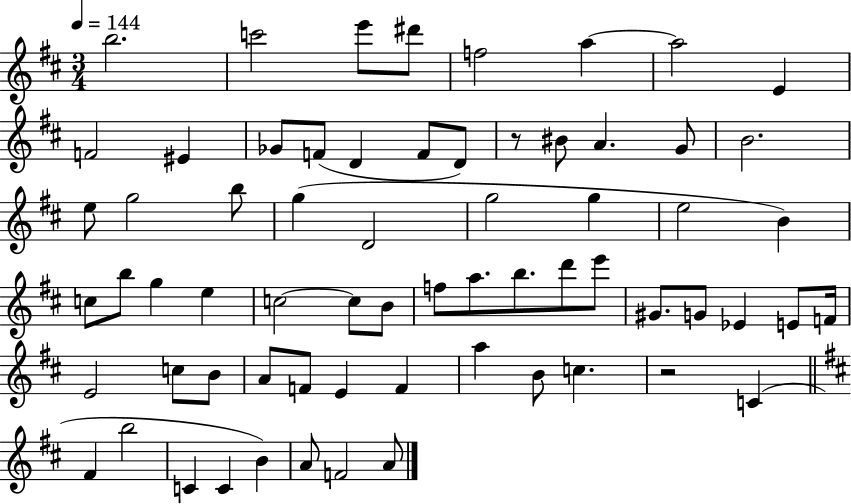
B5/h. C6/h E6/e D#6/e F5/h A5/q A5/h E4/q F4/h E#4/q Gb4/e F4/e D4/q F4/e D4/e R/e B#4/e A4/q. G4/e B4/h. E5/e G5/h B5/e G5/q D4/h G5/h G5/q E5/h B4/q C5/e B5/e G5/q E5/q C5/h C5/e B4/e F5/e A5/e. B5/e. D6/e E6/e G#4/e. G4/e Eb4/q E4/e F4/s E4/h C5/e B4/e A4/e F4/e E4/q F4/q A5/q B4/e C5/q. R/h C4/q F#4/q B5/h C4/q C4/q B4/q A4/e F4/h A4/e